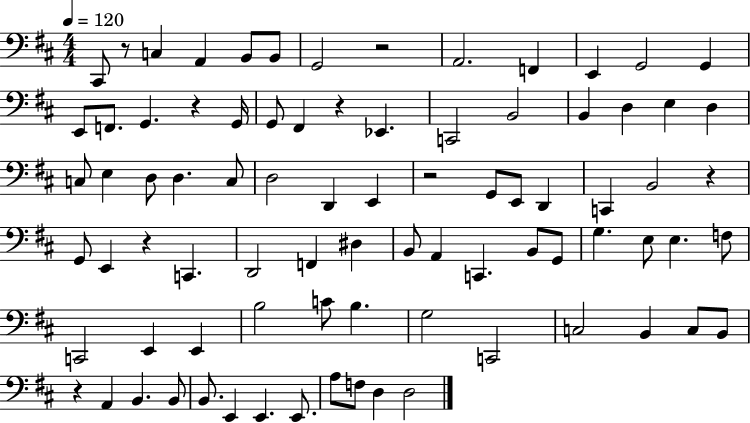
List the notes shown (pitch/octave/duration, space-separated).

C#2/e R/e C3/q A2/q B2/e B2/e G2/h R/h A2/h. F2/q E2/q G2/h G2/q E2/e F2/e. G2/q. R/q G2/s G2/e F#2/q R/q Eb2/q. C2/h B2/h B2/q D3/q E3/q D3/q C3/e E3/q D3/e D3/q. C3/e D3/h D2/q E2/q R/h G2/e E2/e D2/q C2/q B2/h R/q G2/e E2/q R/q C2/q. D2/h F2/q D#3/q B2/e A2/q C2/q. B2/e G2/e G3/q. E3/e E3/q. F3/e C2/h E2/q E2/q B3/h C4/e B3/q. G3/h C2/h C3/h B2/q C3/e B2/e R/q A2/q B2/q. B2/e B2/e. E2/q E2/q. E2/e. A3/e F3/e D3/q D3/h